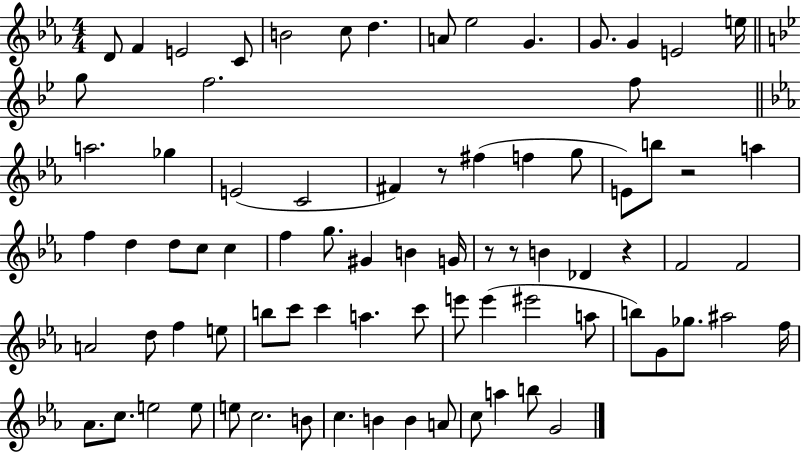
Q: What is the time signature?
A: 4/4